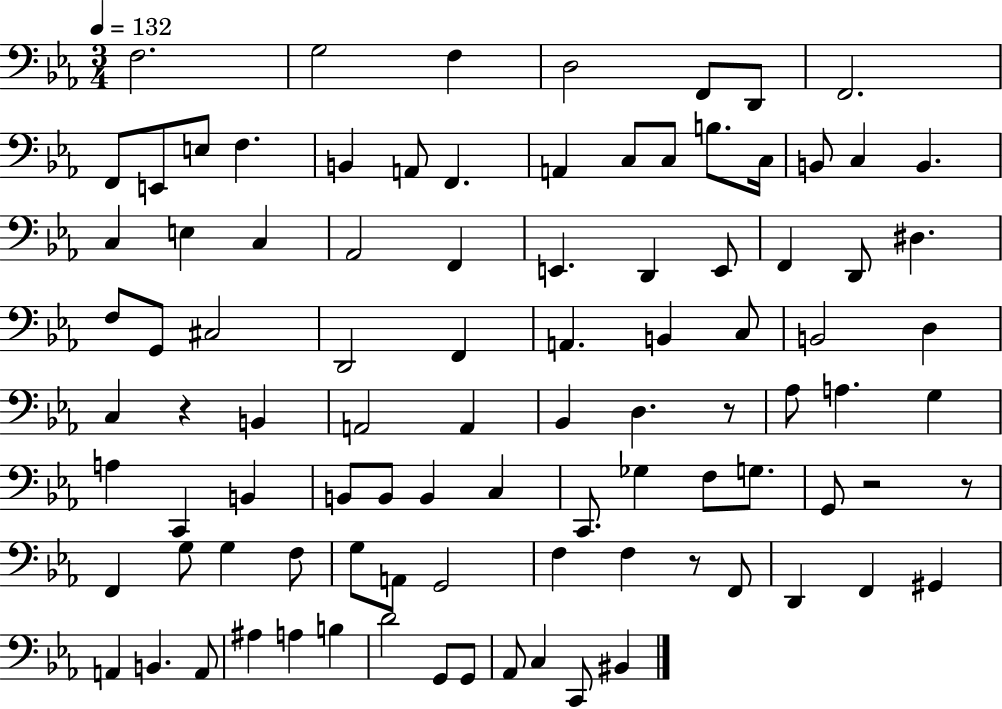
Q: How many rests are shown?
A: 5